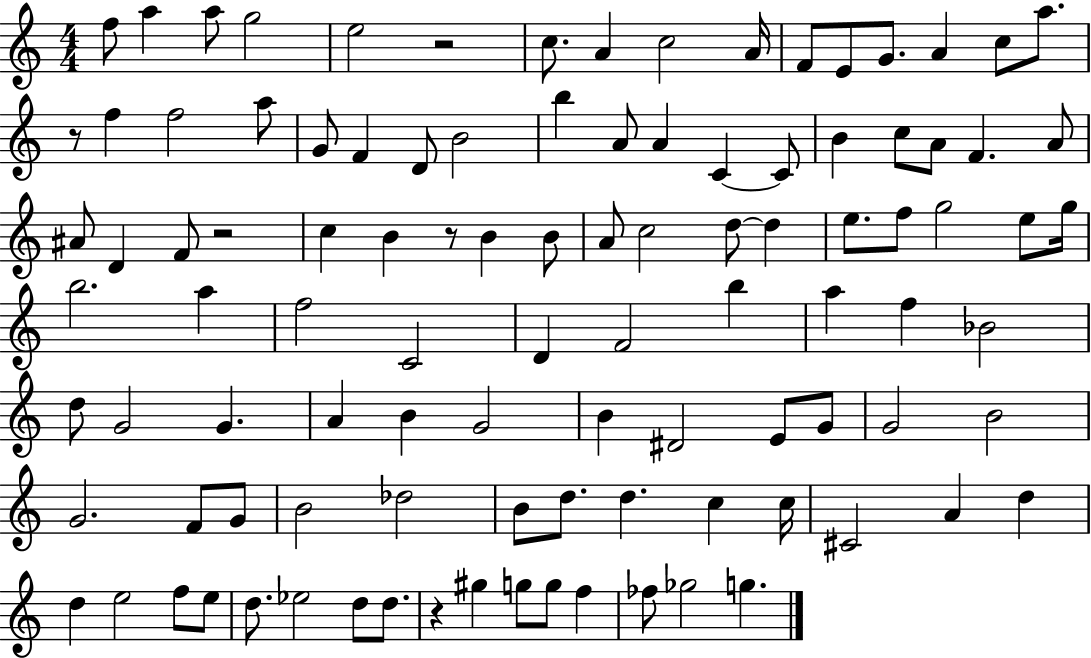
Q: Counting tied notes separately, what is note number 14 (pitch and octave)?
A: C5